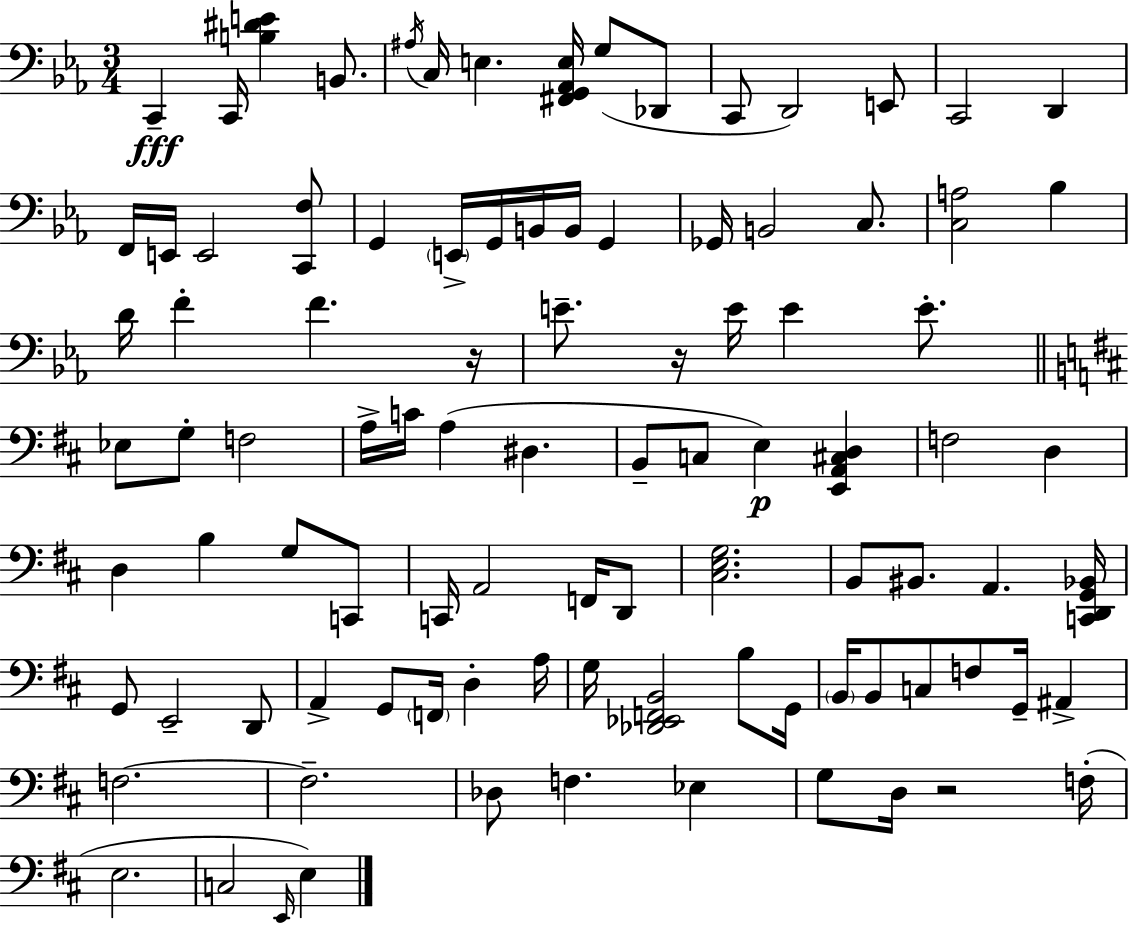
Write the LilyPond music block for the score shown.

{
  \clef bass
  \numericTimeSignature
  \time 3/4
  \key ees \major
  c,4--\fff c,16 <b dis' e'>4 b,8. | \acciaccatura { ais16 } c16 e4. <fis, g, aes, e>16 g8( des,8 | c,8 d,2) e,8 | c,2 d,4 | \break f,16 e,16 e,2 <c, f>8 | g,4 \parenthesize e,16-> g,16 b,16 b,16 g,4 | ges,16 b,2 c8. | <c a>2 bes4 | \break d'16 f'4-. f'4. r16 | e'8.-- r16 e'16 e'4 e'8.-. | \bar "||" \break \key d \major ees8 g8-. f2 | a16-> c'16 a4( dis4. | b,8-- c8 e4\p) <e, a, cis d>4 | f2 d4 | \break d4 b4 g8 c,8 | c,16 a,2 f,16 d,8 | <cis e g>2. | b,8 bis,8. a,4. <c, d, g, bes,>16 | \break g,8 e,2-- d,8 | a,4-> g,8 \parenthesize f,16 d4-. a16 | g16 <des, ees, f, b,>2 b8 g,16 | \parenthesize b,16 b,8 c8 f8 g,16-- ais,4-> | \break f2.~ | f2.-- | des8 f4. ees4 | g8 d16 r2 f16-.( | \break e2. | c2 \grace { e,16 } e4) | \bar "|."
}